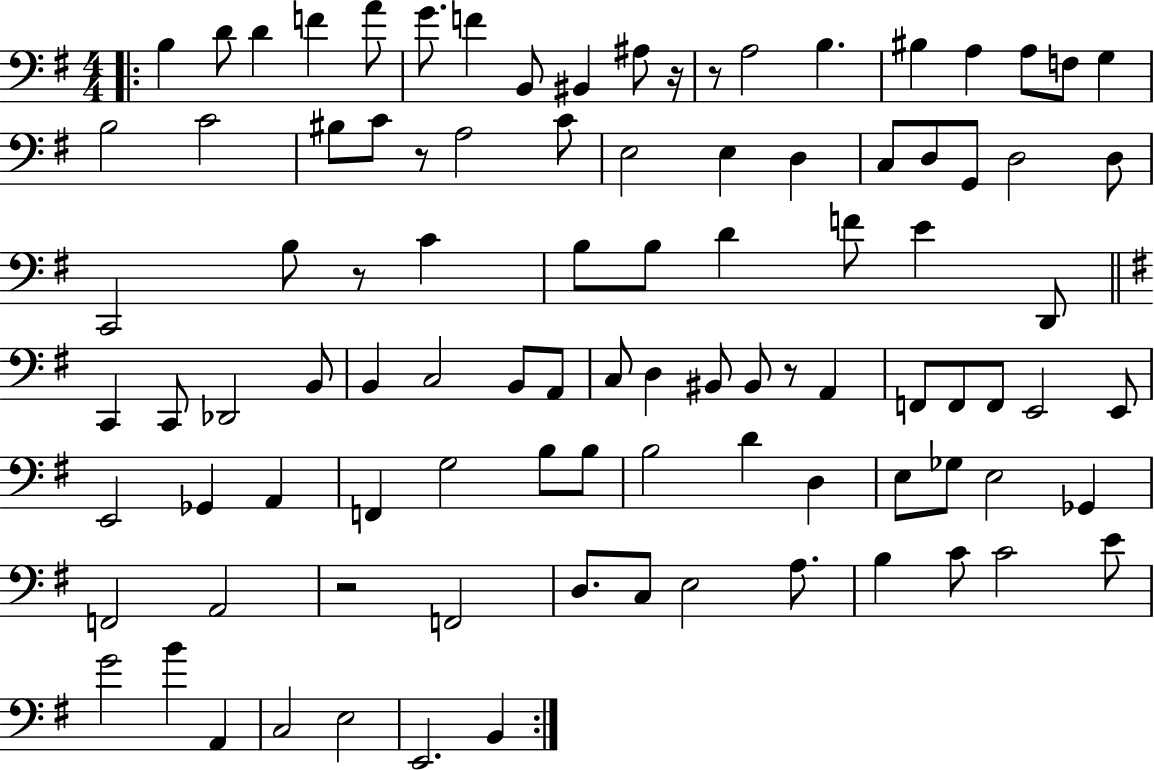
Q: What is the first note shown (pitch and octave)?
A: B3